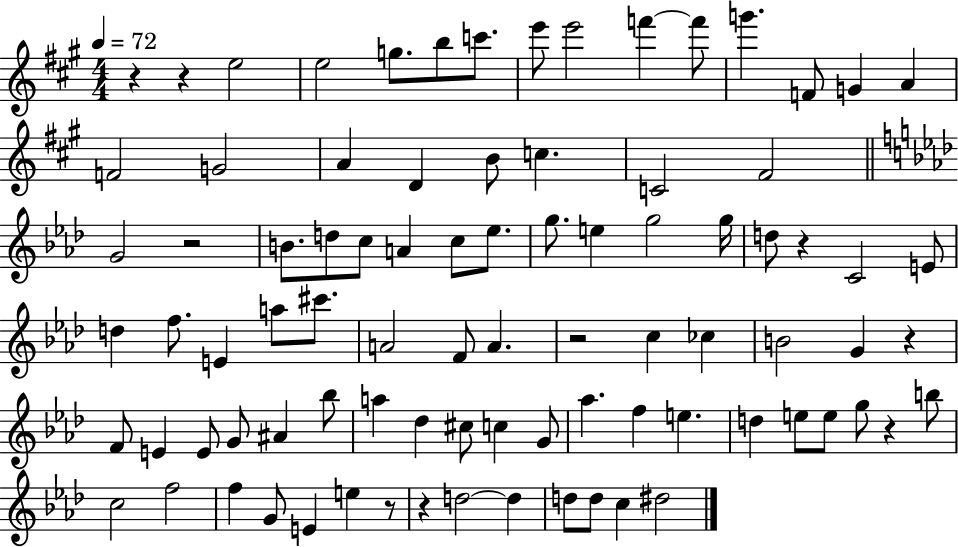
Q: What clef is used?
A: treble